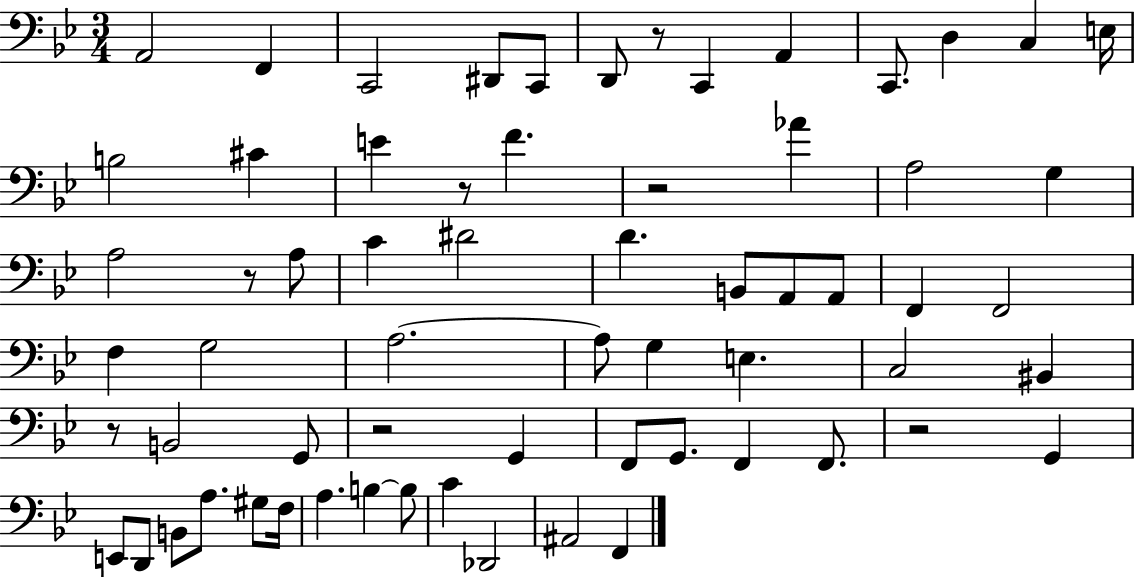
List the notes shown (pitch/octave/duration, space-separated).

A2/h F2/q C2/h D#2/e C2/e D2/e R/e C2/q A2/q C2/e. D3/q C3/q E3/s B3/h C#4/q E4/q R/e F4/q. R/h Ab4/q A3/h G3/q A3/h R/e A3/e C4/q D#4/h D4/q. B2/e A2/e A2/e F2/q F2/h F3/q G3/h A3/h. A3/e G3/q E3/q. C3/h B#2/q R/e B2/h G2/e R/h G2/q F2/e G2/e. F2/q F2/e. R/h G2/q E2/e D2/e B2/e A3/e. G#3/e F3/s A3/q. B3/q B3/e C4/q Db2/h A#2/h F2/q